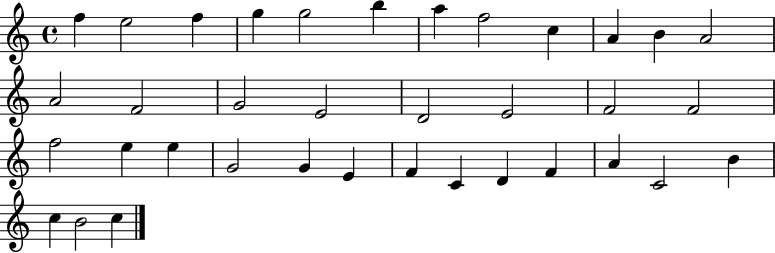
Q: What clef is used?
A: treble